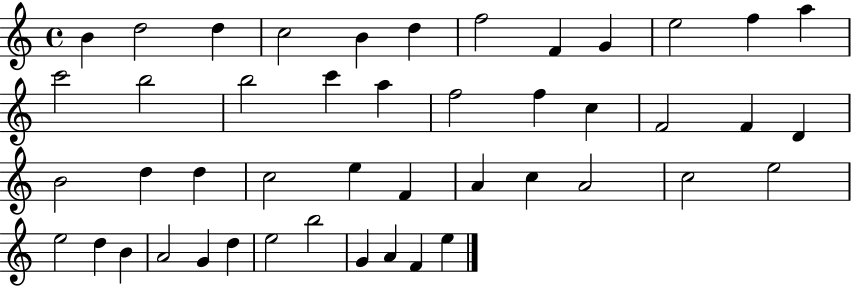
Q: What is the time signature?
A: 4/4